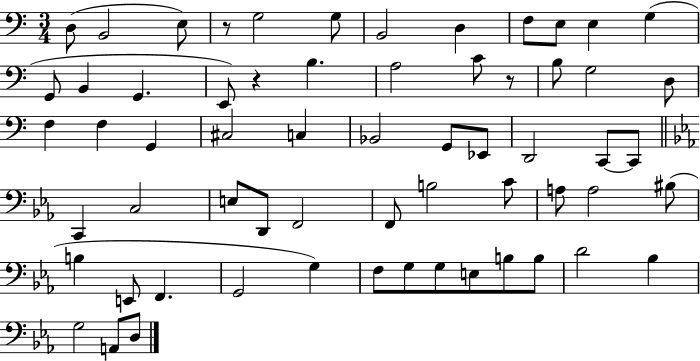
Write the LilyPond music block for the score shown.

{
  \clef bass
  \numericTimeSignature
  \time 3/4
  \key c \major
  d8( b,2 e8) | r8 g2 g8 | b,2 d4 | f8 e8 e4 g4( | \break g,8 b,4 g,4. | e,8) r4 b4. | a2 c'8 r8 | b8 g2 d8 | \break f4 f4 g,4 | cis2 c4 | bes,2 g,8 ees,8 | d,2 c,8~ c,8 | \break \bar "||" \break \key c \minor c,4 c2 | e8 d,8 f,2 | f,8 b2 c'8 | a8 a2 bis8( | \break b4 e,8 f,4. | g,2 g4) | f8 g8 g8 e8 b8 b8 | d'2 bes4 | \break g2 a,8 d8 | \bar "|."
}